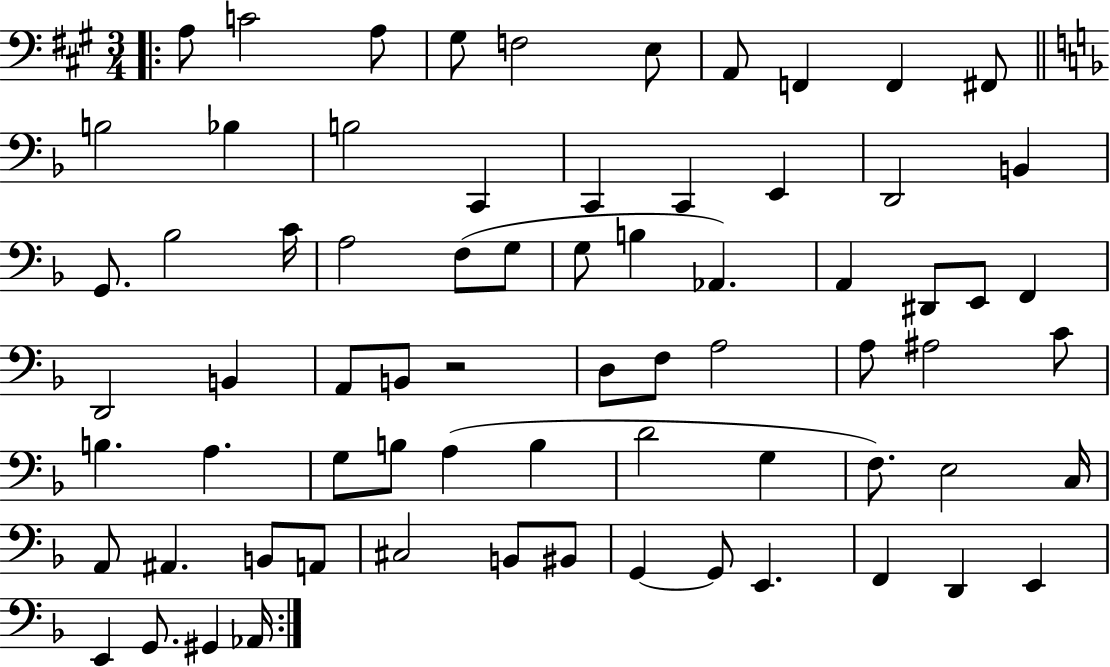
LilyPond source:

{
  \clef bass
  \numericTimeSignature
  \time 3/4
  \key a \major
  \repeat volta 2 { \bar ".|:" a8 c'2 a8 | gis8 f2 e8 | a,8 f,4 f,4 fis,8 | \bar "||" \break \key f \major b2 bes4 | b2 c,4 | c,4 c,4 e,4 | d,2 b,4 | \break g,8. bes2 c'16 | a2 f8( g8 | g8 b4 aes,4.) | a,4 dis,8 e,8 f,4 | \break d,2 b,4 | a,8 b,8 r2 | d8 f8 a2 | a8 ais2 c'8 | \break b4. a4. | g8 b8 a4( b4 | d'2 g4 | f8.) e2 c16 | \break a,8 ais,4. b,8 a,8 | cis2 b,8 bis,8 | g,4~ g,8 e,4. | f,4 d,4 e,4 | \break e,4 g,8. gis,4 aes,16 | }
}